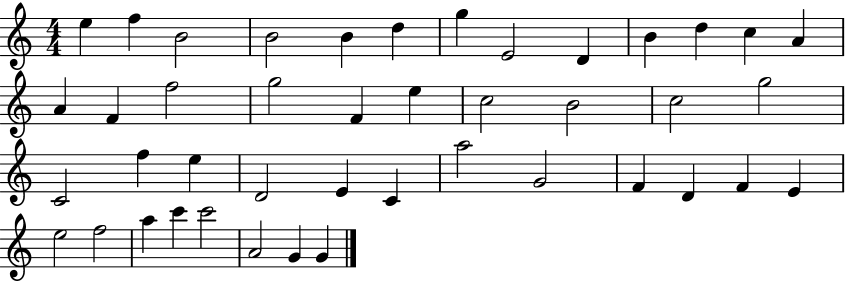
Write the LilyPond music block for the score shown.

{
  \clef treble
  \numericTimeSignature
  \time 4/4
  \key c \major
  e''4 f''4 b'2 | b'2 b'4 d''4 | g''4 e'2 d'4 | b'4 d''4 c''4 a'4 | \break a'4 f'4 f''2 | g''2 f'4 e''4 | c''2 b'2 | c''2 g''2 | \break c'2 f''4 e''4 | d'2 e'4 c'4 | a''2 g'2 | f'4 d'4 f'4 e'4 | \break e''2 f''2 | a''4 c'''4 c'''2 | a'2 g'4 g'4 | \bar "|."
}